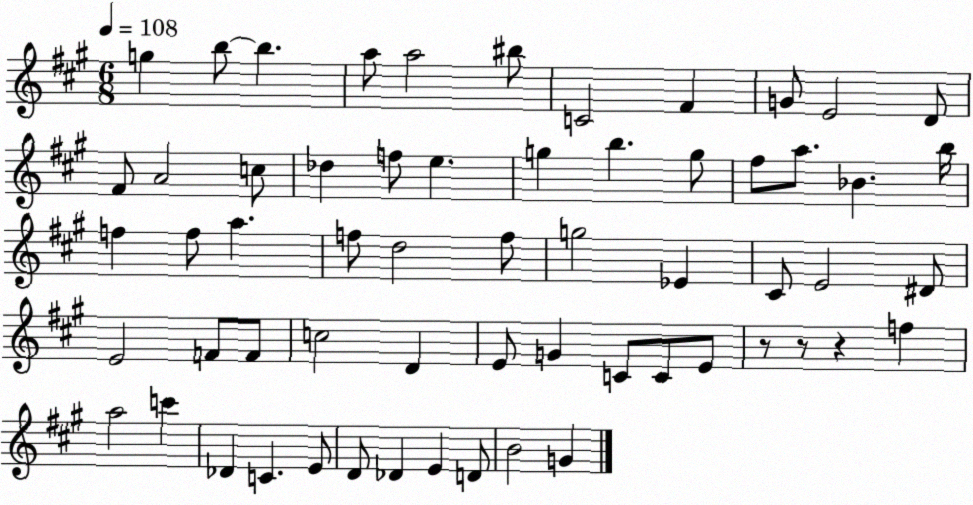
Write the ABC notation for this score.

X:1
T:
M:6/8
L:1/8
Q:1/4=108
K:A
=g2 b- b3 | a a4 ^b | =C4 F2 | =G E4 D |
F A4 =c | _d2 =f e3 | =g2 b3 =g | f a3/2 _B3 =b/2 |
=f2 =f a3 | =f d4 =f | =g4 _E2 | C E4 ^D |
E4 =F =F | =c4 D2 | E =G2 =C =C E | z z z2 =f2 |
a4 =c'2 | _D2 =C3 E | D _D2 E2 =D | B4 =G2 |]